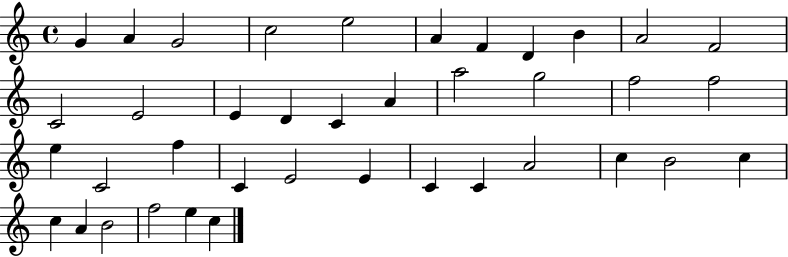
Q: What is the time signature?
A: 4/4